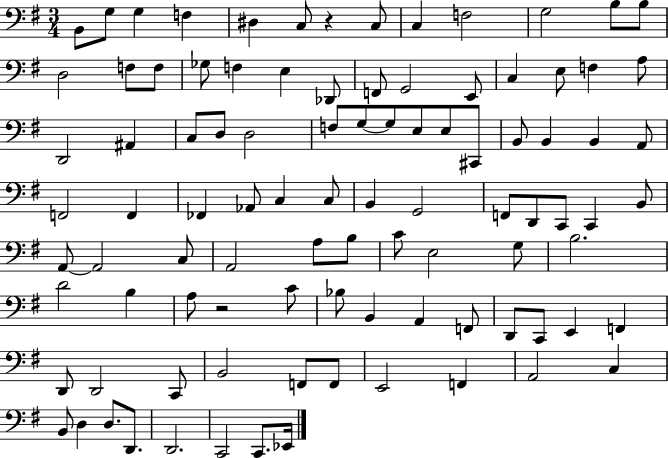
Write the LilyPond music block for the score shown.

{
  \clef bass
  \numericTimeSignature
  \time 3/4
  \key g \major
  b,8 g8 g4 f4 | dis4 c8 r4 c8 | c4 f2 | g2 b8 b8 | \break d2 f8 f8 | ges8 f4 e4 des,8 | f,8 g,2 e,8 | c4 e8 f4 a8 | \break d,2 ais,4 | c8 d8 d2 | f8 g8~ g8 e8 e8 cis,8 | b,8 b,4 b,4 a,8 | \break f,2 f,4 | fes,4 aes,8 c4 c8 | b,4 g,2 | f,8 d,8 c,8 c,4 b,8 | \break a,8~ a,2 c8 | a,2 a8 b8 | c'8 e2 g8 | b2. | \break d'2 b4 | a8 r2 c'8 | bes8 b,4 a,4 f,8 | d,8 c,8 e,4 f,4 | \break d,8 d,2 c,8 | b,2 f,8 f,8 | e,2 f,4 | a,2 c4 | \break b,8 d4 d8. d,8. | d,2. | c,2 c,8. ees,16 | \bar "|."
}